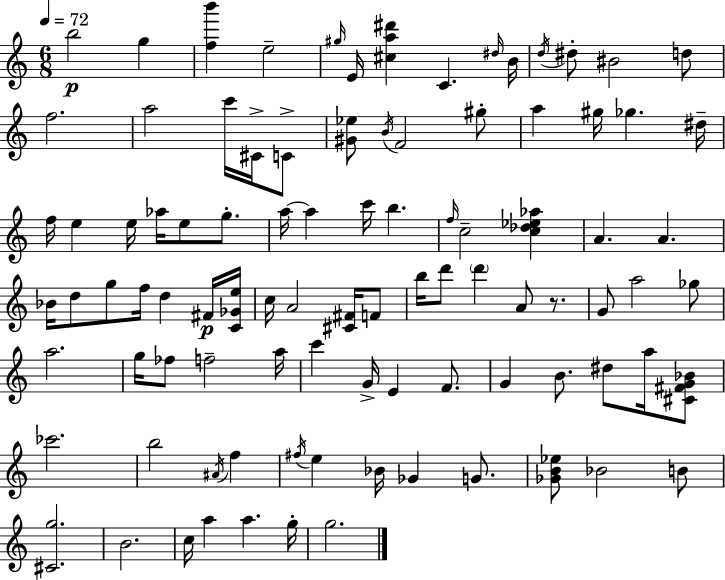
{
  \clef treble
  \numericTimeSignature
  \time 6/8
  \key c \major
  \tempo 4 = 72
  b''2\p g''4 | <f'' b'''>4 e''2-- | \grace { gis''16 } e'16 <cis'' a'' dis'''>4 c'4. \grace { dis''16 } b'16 | \acciaccatura { d''16 } dis''8-. bis'2 d''8 | \break f''2. | a''2 c'''16 cis'16-> c'8-> | <gis' ees''>8 \acciaccatura { b'16 } f'2 gis''8-. | a''4 gis''16 ges''4. dis''16-- | \break f''16 e''4 e''16 aes''16 e''8 g''8.-. | a''16~ a''4 c'''16 b''4. | \grace { f''16 } c''2-- <c'' des'' ees'' aes''>4 | a'4. a'4. | \break bes'16 d''8 g''8 f''16 d''4 fis'16\p <c' ges' e''>16 | c''16 a'2 <cis' fis'>16 f'8 | b''16 d'''8 \parenthesize d'''4 a'8 r8. | g'8 a''2 ges''8 | \break a''2. | g''16 fes''8 f''2-- a''16 | c'''4 g'16-> e'4 f'8. | g'4 b'8. dis''8 a''16 <cis' fis' g' bes'>8 | \break ces'''2. | b''2 \acciaccatura { ais'16 } f''4 | \acciaccatura { fis''16 } e''4 bes'16 ges'4 g'8. | <ges' b' ees''>8 bes'2 b'8 | \break <cis' g''>2. | b'2. | c''16 a''4 a''4. g''16-. | g''2. | \break \bar "|."
}